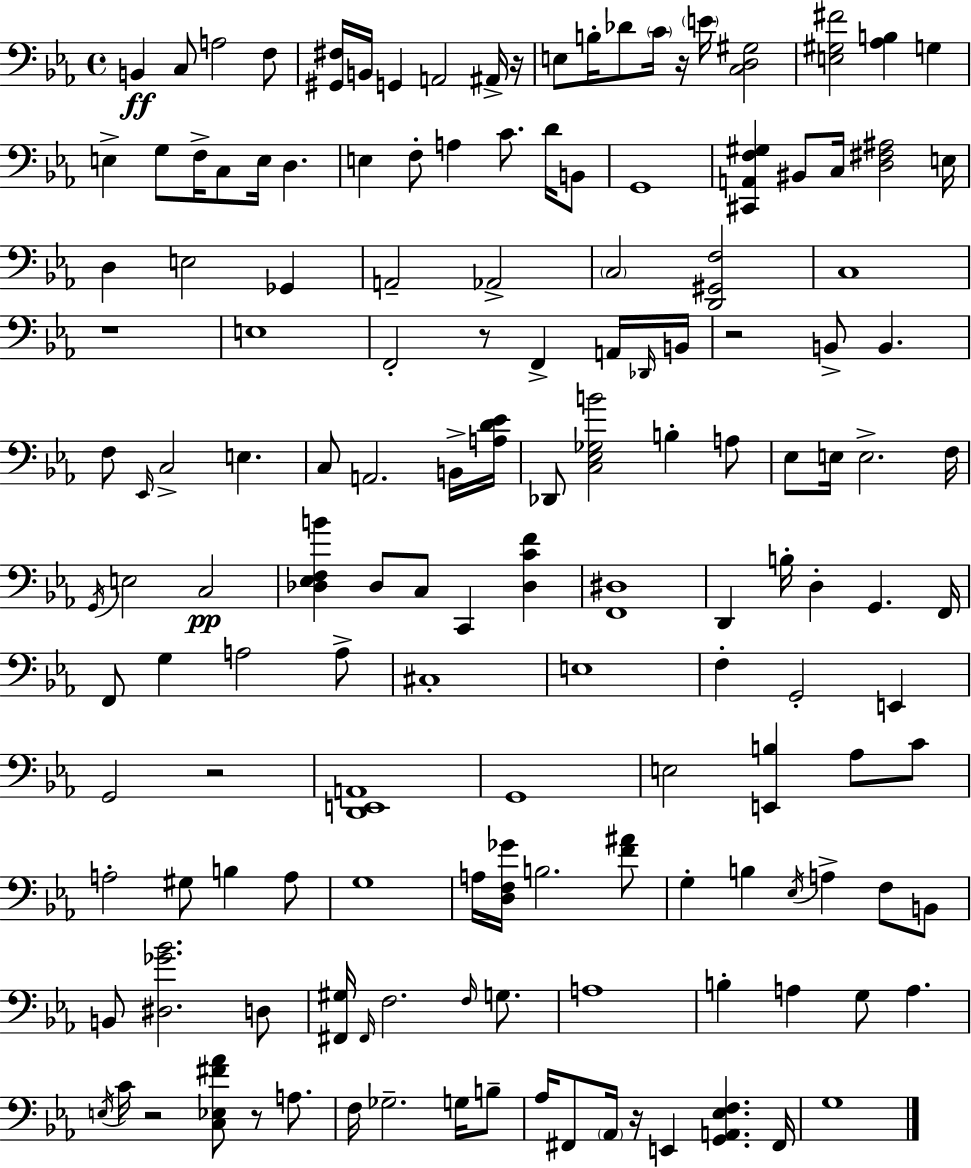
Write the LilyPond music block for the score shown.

{
  \clef bass
  \time 4/4
  \defaultTimeSignature
  \key ees \major
  b,4\ff c8 a2 f8 | <gis, fis>16 b,16 g,4 a,2 ais,16-> r16 | e8 b16-. des'8 \parenthesize c'16 r16 \parenthesize e'16 <c d gis>2 | <e gis fis'>2 <aes b>4 g4 | \break e4-> g8 f16-> c8 e16 d4. | e4 f8-. a4 c'8. d'16 b,8 | g,1 | <cis, a, f gis>4 bis,8 c16 <d fis ais>2 e16 | \break d4 e2 ges,4 | a,2-- aes,2-> | \parenthesize c2 <d, gis, f>2 | c1 | \break r1 | e1 | f,2-. r8 f,4-> a,16 \grace { des,16 } b,16 | r2 b,8-> b,4. | \break f8 \grace { ees,16 } c2-> e4. | c8 a,2. b,16-> <a d' ees'>16 | des,8 <c ees ges b'>2 b4-. a8 | ees8 e16 e2.-> f16 | \break \acciaccatura { g,16 } e2 c2\pp | <des ees f b'>4 des8 c8 c,4 <des c' f'>4 | <f, dis>1 | d,4 b16-. d4-. g,4. f,16 | \break f,8 g4 a2 a8-> | cis1-. | e1 | f4-. g,2-. e,4 | \break g,2 r2 | <d, e, a,>1 | g,1 | e2 <e, b>4 aes8 c'8 | \break a2-. gis8 b4 a8 | g1 | a16 <d f ges'>16 b2. <f' ais'>8 | g4-. b4 \acciaccatura { ees16 } a4-> f8 b,8 | \break b,8 <dis ges' bes'>2. d8 | <fis, gis>16 \grace { fis,16 } f2. \grace { f16 } g8. | a1 | b4-. a4 g8 a4. | \break \acciaccatura { e16 } c'16 r2 <c ees fis' aes'>8 r8 a8. | f16 ges2.-- g16 b8-- | aes16 fis,8 \parenthesize aes,16 r16 e,4 <g, a, ees f>4. fis,16 | g1 | \break \bar "|."
}